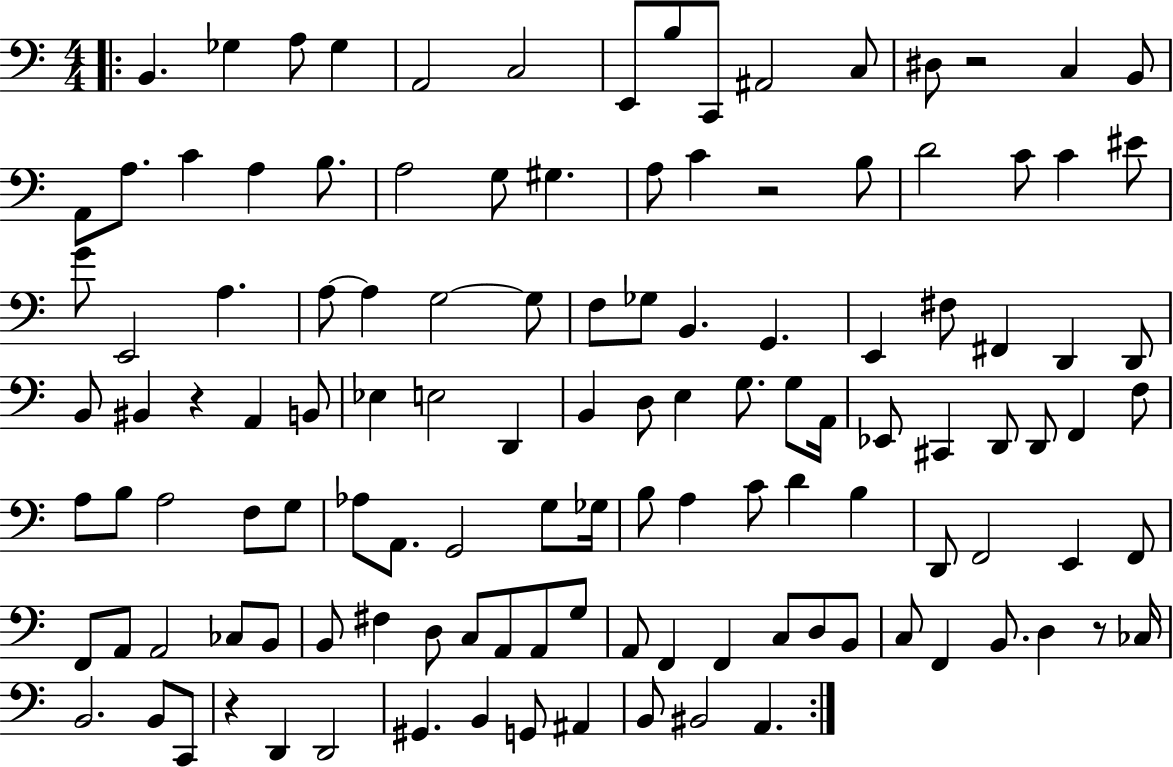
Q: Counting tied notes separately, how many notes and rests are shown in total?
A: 123